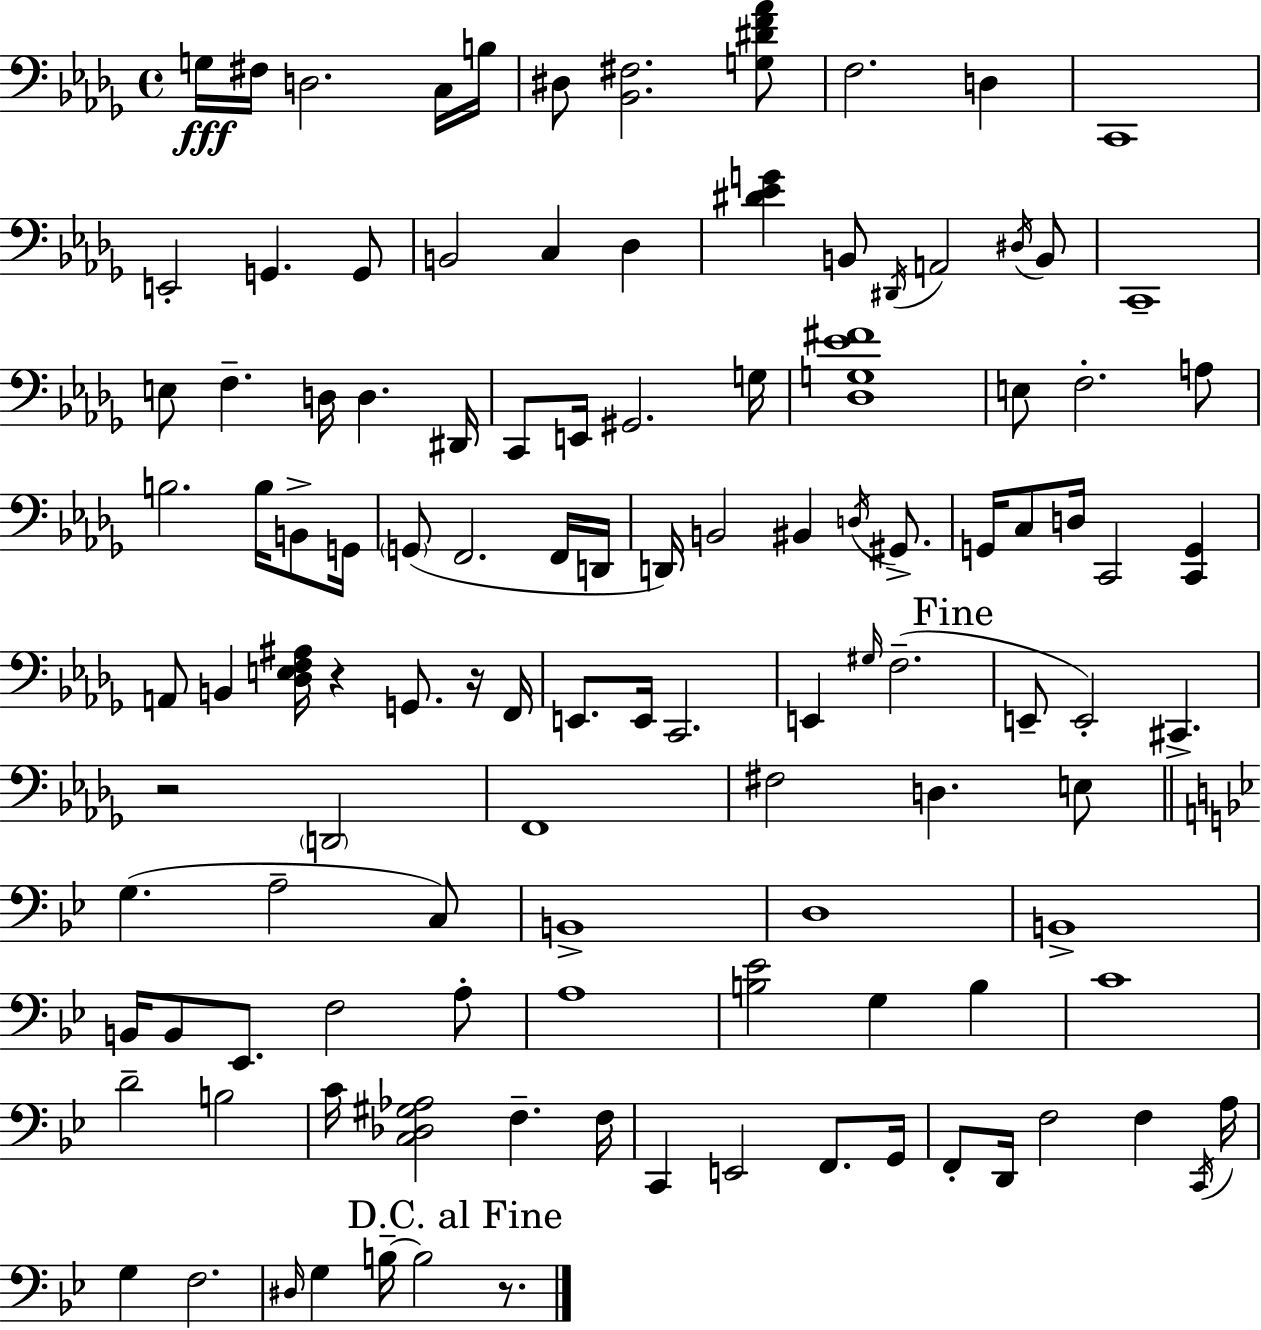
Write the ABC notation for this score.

X:1
T:
M:C
L:1/8
K:Bbm clef=bass
!fff!=G,/2 ^F,/2 =D,6 C,/2 =B,/2 | ^D, [B,,^F,]6 [=G,^D=FA] | F,6 =D,2 | C,,8 |
.=E,,4 =G,,3 =G,, | =B,,4 C,2 D,2 | [^DE=G]2 =B,, {/^D,,/2} =A,,4 {/^D,/2} =B,, | !tenuto!C,,8 |
=E, !tenuto!F,3 =D,/2 =D,3 ^D,,/2 | C,, =E,,/2 ^G,,6 =G,/2 | [D,=G,E^F]8 | =E, .F,6 =A, |
=B,6 =B,/2 !accent!=B,, =G,,/2 | (=G,, F,,6 F,,/2 =D,,/2 | =D,,/2) =B,,4 ^B,,2 {/=D,/2} !accent!^G,,3/2 | =G,,/2 C, =D,/2 C,,4 [C,,=G,,]2 |
=A,, =B,,2 [D,=E,F,^A,]/2 z2 =G,,3/2 z/2 F,,/2 | =E,,3/2 =E,,/2 C,,6 | =E,,2 {^G,/2} (!tenuto!F,6 "^Fine"| !tenuto!=E,, .=E,,4) !accent!^C,,3 |
z4 =D,,4 | F,,8 | ^F,4 =D,3 =E, ||
K:Bb clef=bass
(G,3 !tenuto!A,4 C,) | !accent!=B,,8 | D,8 | !accent!=B,,8 |
=B,,/2 =B,, E,,3/2 F,4 .A, | A,8 | [=B,E]4 G,2 =B,2 | C8 |
!tenuto!D4 =B,4 | C/2 [C,_D,^G,_A,]4 !tenuto!F,3 F,/2 | C,,2 =E,,4 F,,3/2 G,,/2 | .F,, D,,/2 F,4 F,2 {/C,,/2} A,/2 |
G,2 F,6 | {^D,/2} G,2 !tenuto!=B,/2- =B,4 z3/2 "^D.C. al Fine"|]